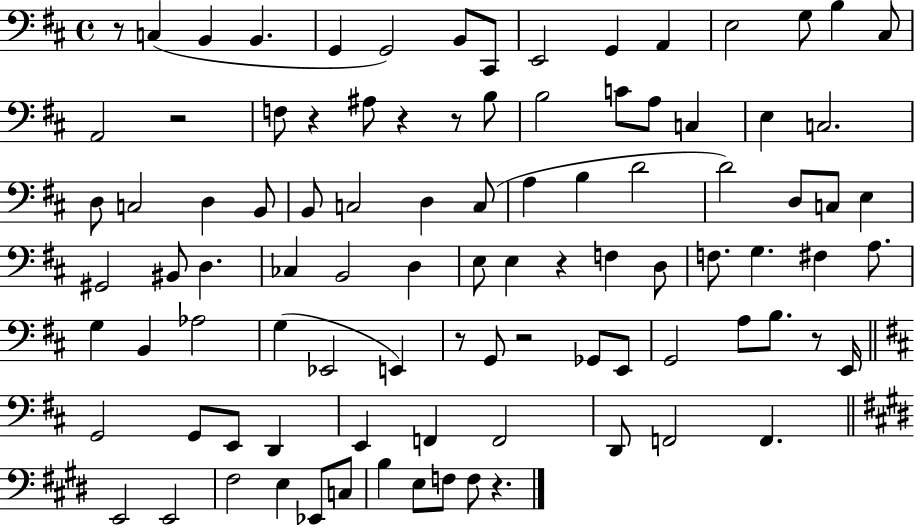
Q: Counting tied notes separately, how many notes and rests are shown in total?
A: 96